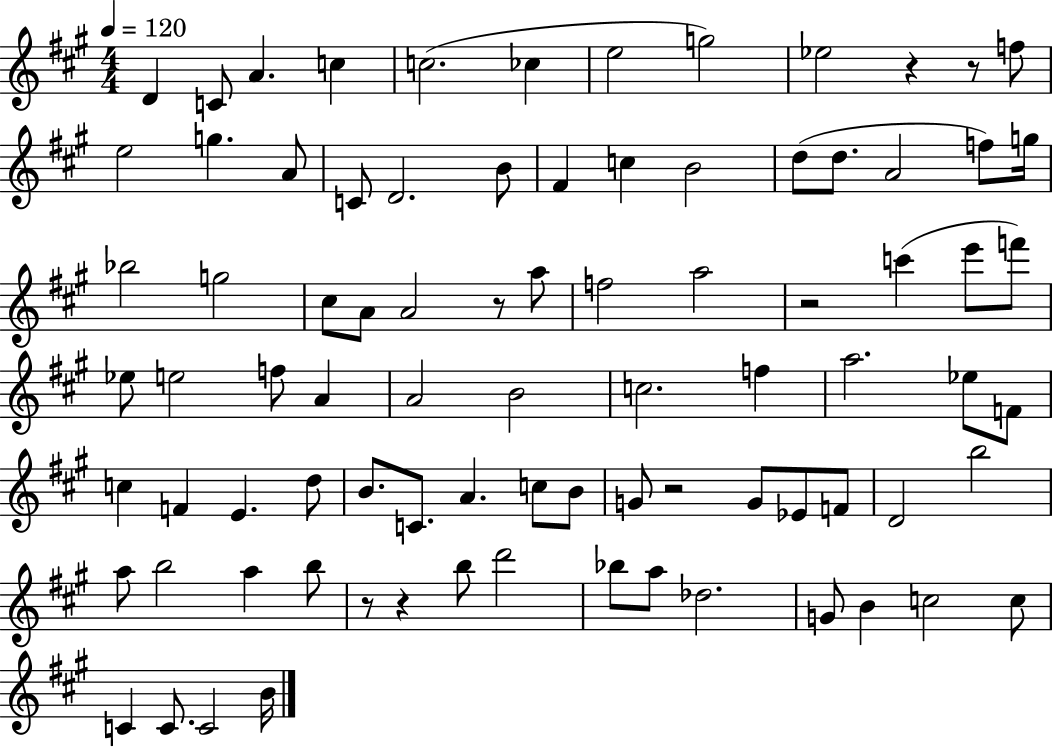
D4/q C4/e A4/q. C5/q C5/h. Cb5/q E5/h G5/h Eb5/h R/q R/e F5/e E5/h G5/q. A4/e C4/e D4/h. B4/e F#4/q C5/q B4/h D5/e D5/e. A4/h F5/e G5/s Bb5/h G5/h C#5/e A4/e A4/h R/e A5/e F5/h A5/h R/h C6/q E6/e F6/e Eb5/e E5/h F5/e A4/q A4/h B4/h C5/h. F5/q A5/h. Eb5/e F4/e C5/q F4/q E4/q. D5/e B4/e. C4/e. A4/q. C5/e B4/e G4/e R/h G4/e Eb4/e F4/e D4/h B5/h A5/e B5/h A5/q B5/e R/e R/q B5/e D6/h Bb5/e A5/e Db5/h. G4/e B4/q C5/h C5/e C4/q C4/e. C4/h B4/s